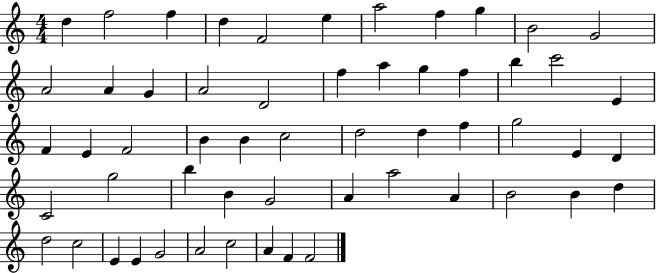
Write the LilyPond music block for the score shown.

{
  \clef treble
  \numericTimeSignature
  \time 4/4
  \key c \major
  d''4 f''2 f''4 | d''4 f'2 e''4 | a''2 f''4 g''4 | b'2 g'2 | \break a'2 a'4 g'4 | a'2 d'2 | f''4 a''4 g''4 f''4 | b''4 c'''2 e'4 | \break f'4 e'4 f'2 | b'4 b'4 c''2 | d''2 d''4 f''4 | g''2 e'4 d'4 | \break c'2 g''2 | b''4 b'4 g'2 | a'4 a''2 a'4 | b'2 b'4 d''4 | \break d''2 c''2 | e'4 e'4 g'2 | a'2 c''2 | a'4 f'4 f'2 | \break \bar "|."
}